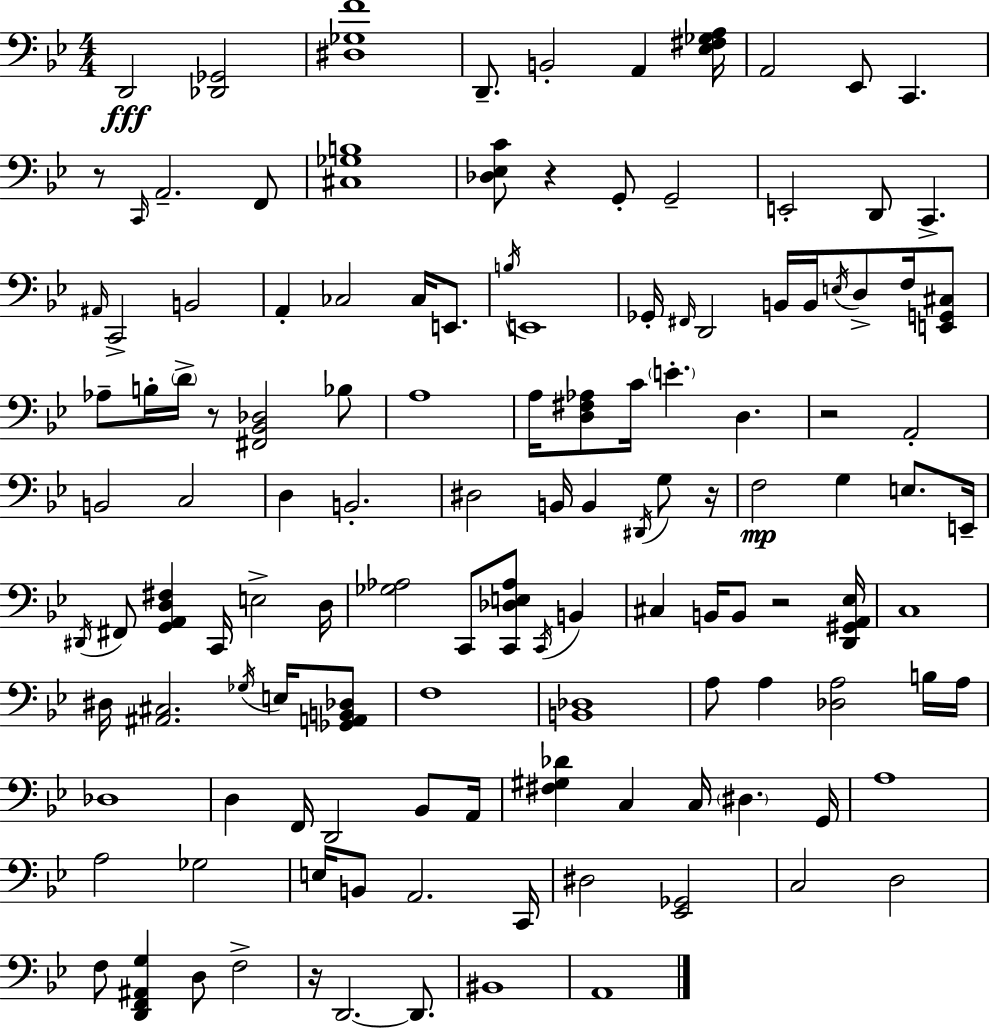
D2/h [Db2,Gb2]/h [D#3,Gb3,F4]/w D2/e. B2/h A2/q [Eb3,F#3,Gb3,A3]/s A2/h Eb2/e C2/q. R/e {C2/s} A2/h. F2/e [C#3,Gb3,B3]/w [Db3,Eb3,C4]/e R/q G2/e G2/h E2/h D2/e C2/q. {A#2/s} C2/h B2/h A2/q Cb3/h Cb3/s E2/e. {B3/s} E2/w Gb2/s {F#2/s} D2/h B2/s B2/s {E3/s} D3/e F3/s [E2,G2,C#3]/e Ab3/e B3/s D4/s R/e [F#2,Bb2,Db3]/h Bb3/e A3/w A3/s [D3,F#3,Ab3]/e C4/s E4/q. D3/q. R/h A2/h B2/h C3/h D3/q B2/h. D#3/h B2/s B2/q {D#2/s} G3/e R/s F3/h G3/q E3/e. E2/s {D#2/s} F#2/e [G2,A2,D3,F#3]/q C2/s E3/h D3/s [Gb3,Ab3]/h C2/e [C2,Db3,E3,Ab3]/e {C2/s} B2/q C#3/q B2/s B2/e R/h [D2,G#2,A2,Eb3]/s C3/w D#3/s [A#2,C#3]/h. {Gb3/s} E3/s [Gb2,A2,B2,Db3]/e F3/w [B2,Db3]/w A3/e A3/q [Db3,A3]/h B3/s A3/s Db3/w D3/q F2/s D2/h Bb2/e A2/s [F#3,G#3,Db4]/q C3/q C3/s D#3/q. G2/s A3/w A3/h Gb3/h E3/s B2/e A2/h. C2/s D#3/h [Eb2,Gb2]/h C3/h D3/h F3/e [D2,F2,A#2,G3]/q D3/e F3/h R/s D2/h. D2/e. B#2/w A2/w